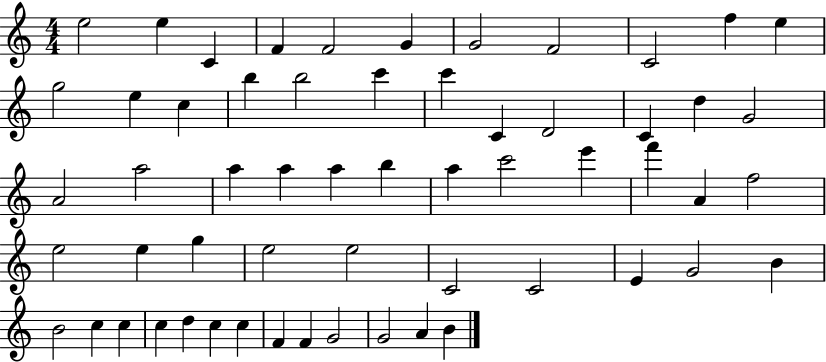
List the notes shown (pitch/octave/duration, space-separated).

E5/h E5/q C4/q F4/q F4/h G4/q G4/h F4/h C4/h F5/q E5/q G5/h E5/q C5/q B5/q B5/h C6/q C6/q C4/q D4/h C4/q D5/q G4/h A4/h A5/h A5/q A5/q A5/q B5/q A5/q C6/h E6/q F6/q A4/q F5/h E5/h E5/q G5/q E5/h E5/h C4/h C4/h E4/q G4/h B4/q B4/h C5/q C5/q C5/q D5/q C5/q C5/q F4/q F4/q G4/h G4/h A4/q B4/q